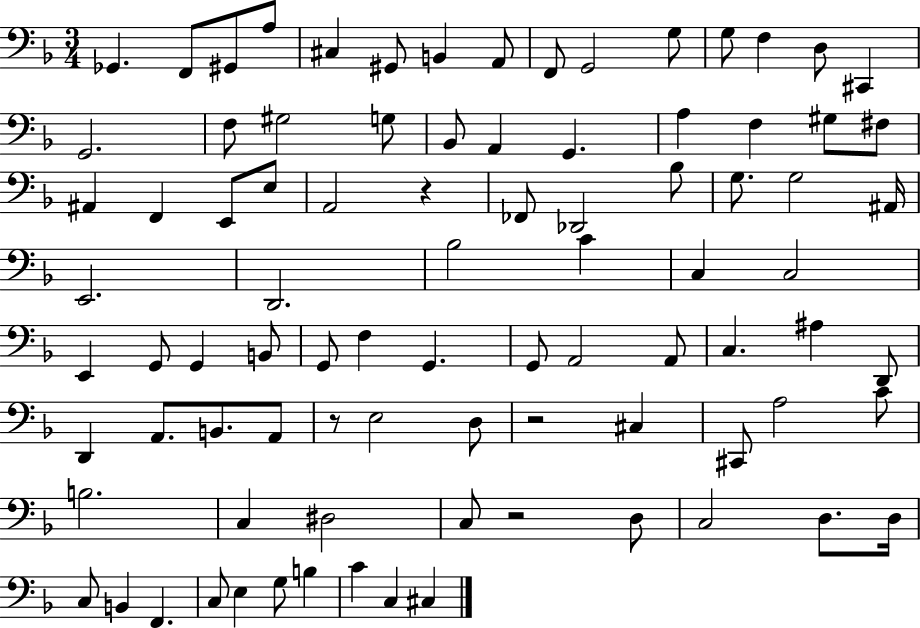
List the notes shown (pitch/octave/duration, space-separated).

Gb2/q. F2/e G#2/e A3/e C#3/q G#2/e B2/q A2/e F2/e G2/h G3/e G3/e F3/q D3/e C#2/q G2/h. F3/e G#3/h G3/e Bb2/e A2/q G2/q. A3/q F3/q G#3/e F#3/e A#2/q F2/q E2/e E3/e A2/h R/q Fb2/e Db2/h Bb3/e G3/e. G3/h A#2/s E2/h. D2/h. Bb3/h C4/q C3/q C3/h E2/q G2/e G2/q B2/e G2/e F3/q G2/q. G2/e A2/h A2/e C3/q. A#3/q D2/e D2/q A2/e. B2/e. A2/e R/e E3/h D3/e R/h C#3/q C#2/e A3/h C4/e B3/h. C3/q D#3/h C3/e R/h D3/e C3/h D3/e. D3/s C3/e B2/q F2/q. C3/e E3/q G3/e B3/q C4/q C3/q C#3/q